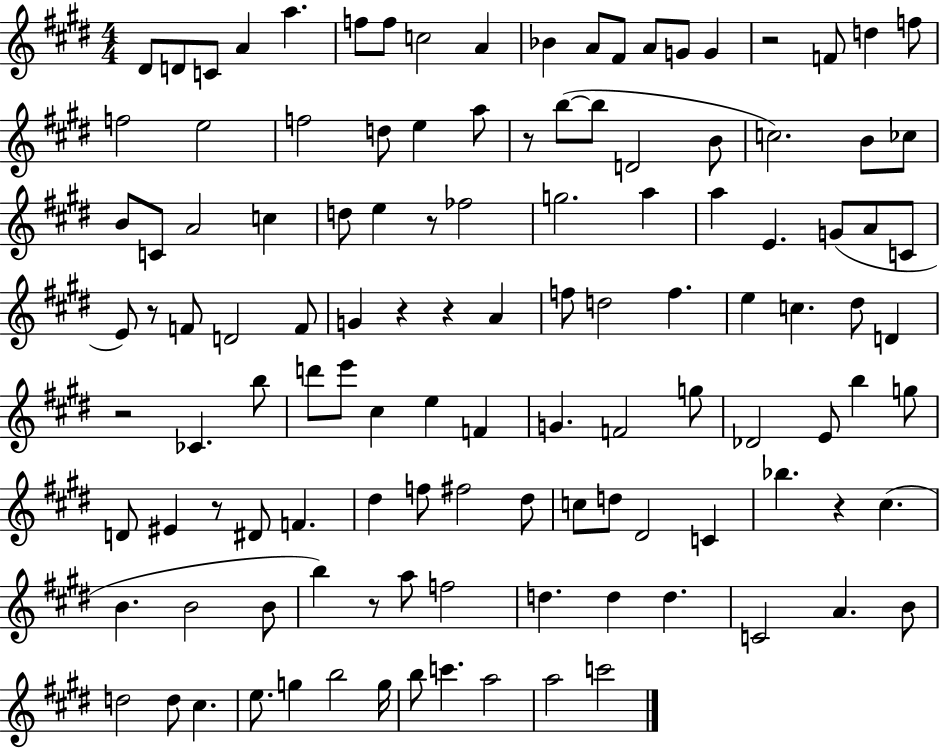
D#4/e D4/e C4/e A4/q A5/q. F5/e F5/e C5/h A4/q Bb4/q A4/e F#4/e A4/e G4/e G4/q R/h F4/e D5/q F5/e F5/h E5/h F5/h D5/e E5/q A5/e R/e B5/e B5/e D4/h B4/e C5/h. B4/e Cb5/e B4/e C4/e A4/h C5/q D5/e E5/q R/e Fb5/h G5/h. A5/q A5/q E4/q. G4/e A4/e C4/e E4/e R/e F4/e D4/h F4/e G4/q R/q R/q A4/q F5/e D5/h F5/q. E5/q C5/q. D#5/e D4/q R/h Cb4/q. B5/e D6/e E6/e C#5/q E5/q F4/q G4/q. F4/h G5/e Db4/h E4/e B5/q G5/e D4/e E#4/q R/e D#4/e F4/q. D#5/q F5/e F#5/h D#5/e C5/e D5/e D#4/h C4/q Bb5/q. R/q C#5/q. B4/q. B4/h B4/e B5/q R/e A5/e F5/h D5/q. D5/q D5/q. C4/h A4/q. B4/e D5/h D5/e C#5/q. E5/e. G5/q B5/h G5/s B5/e C6/q. A5/h A5/h C6/h